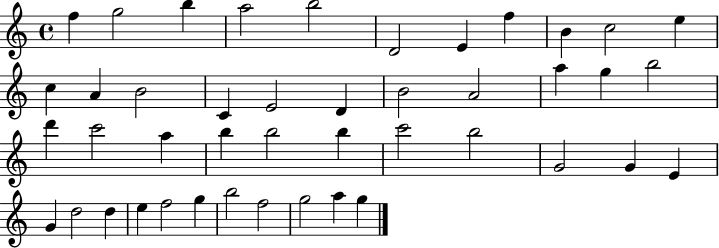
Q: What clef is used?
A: treble